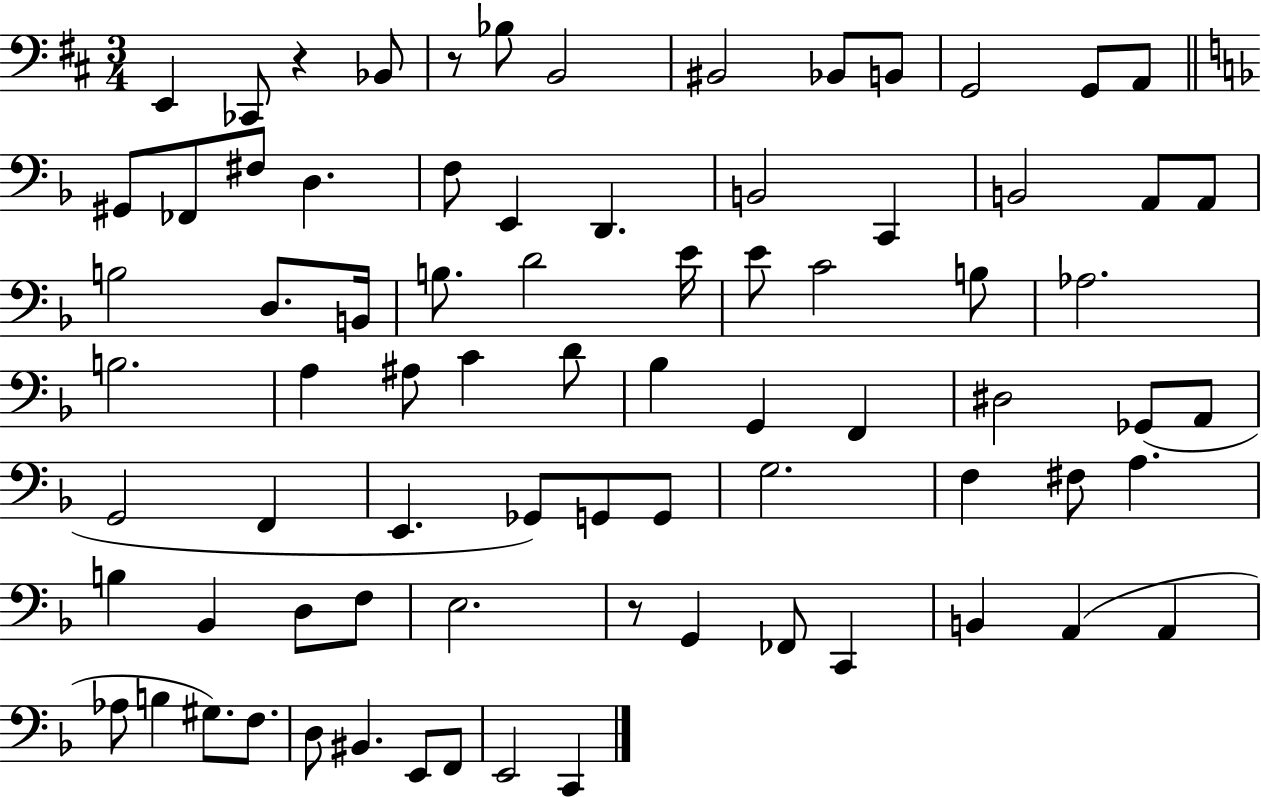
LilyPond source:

{
  \clef bass
  \numericTimeSignature
  \time 3/4
  \key d \major
  e,4 ces,8 r4 bes,8 | r8 bes8 b,2 | bis,2 bes,8 b,8 | g,2 g,8 a,8 | \break \bar "||" \break \key f \major gis,8 fes,8 fis8 d4. | f8 e,4 d,4. | b,2 c,4 | b,2 a,8 a,8 | \break b2 d8. b,16 | b8. d'2 e'16 | e'8 c'2 b8 | aes2. | \break b2. | a4 ais8 c'4 d'8 | bes4 g,4 f,4 | dis2 ges,8( a,8 | \break g,2 f,4 | e,4. ges,8) g,8 g,8 | g2. | f4 fis8 a4. | \break b4 bes,4 d8 f8 | e2. | r8 g,4 fes,8 c,4 | b,4 a,4( a,4 | \break aes8 b4 gis8.) f8. | d8 bis,4. e,8 f,8 | e,2 c,4 | \bar "|."
}